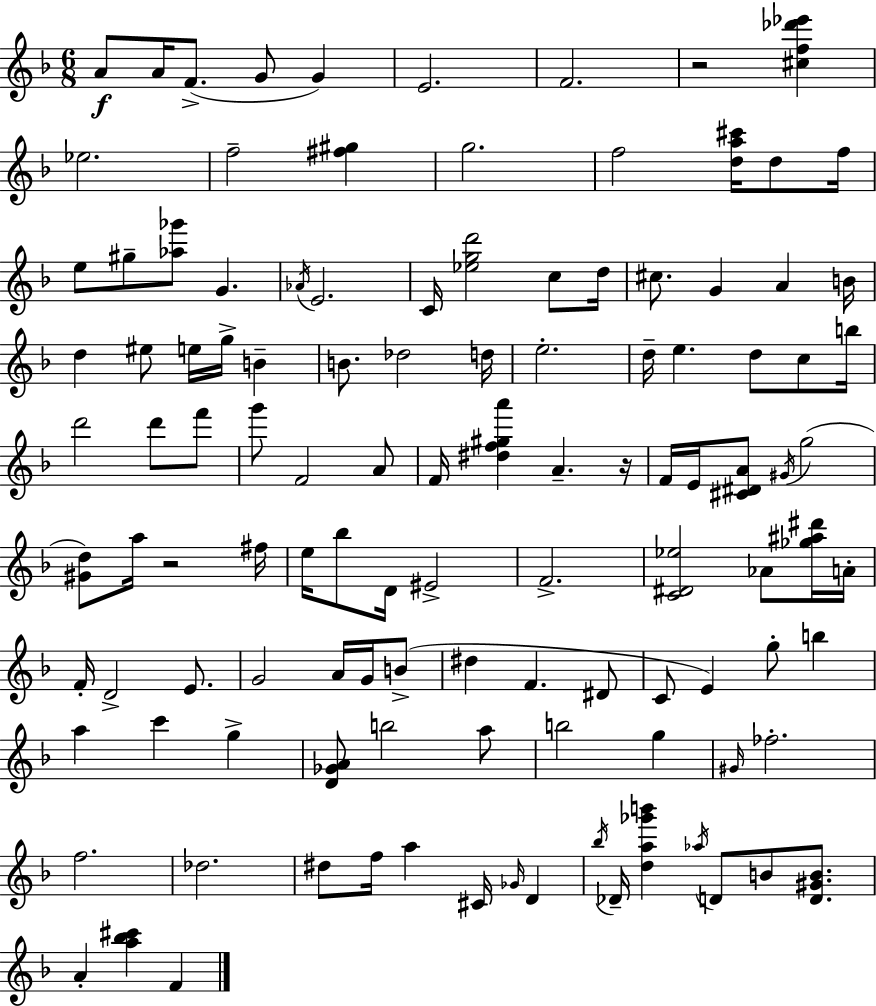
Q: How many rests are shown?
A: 3